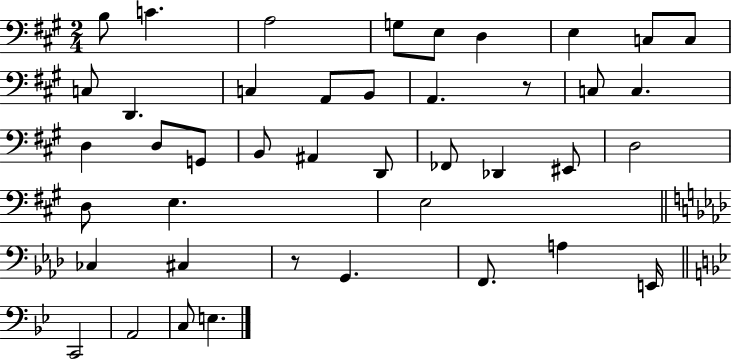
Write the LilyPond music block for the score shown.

{
  \clef bass
  \numericTimeSignature
  \time 2/4
  \key a \major
  b8 c'4. | a2 | g8 e8 d4 | e4 c8 c8 | \break c8 d,4. | c4 a,8 b,8 | a,4. r8 | c8 c4. | \break d4 d8 g,8 | b,8 ais,4 d,8 | fes,8 des,4 eis,8 | d2 | \break d8 e4. | e2 | \bar "||" \break \key aes \major ces4 cis4 | r8 g,4. | f,8. a4 e,16 | \bar "||" \break \key bes \major c,2 | a,2 | c8 e4. | \bar "|."
}